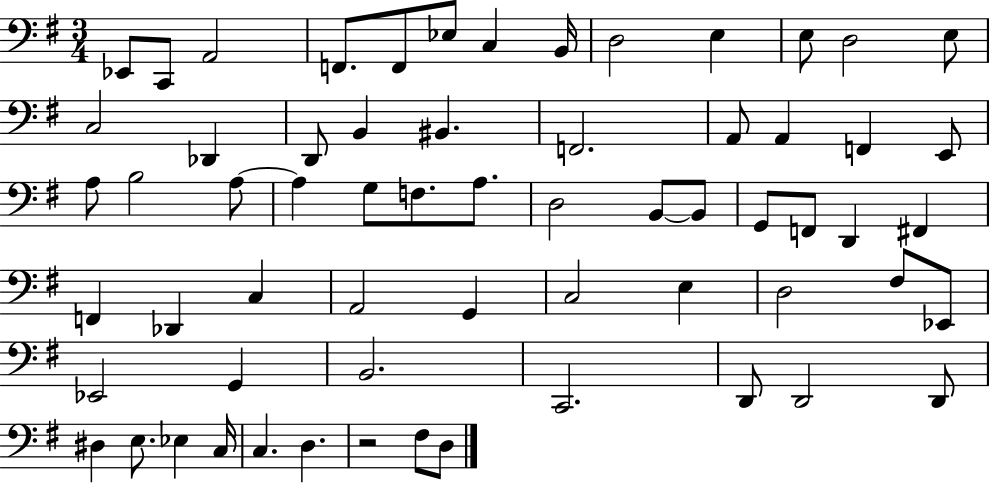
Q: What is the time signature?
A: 3/4